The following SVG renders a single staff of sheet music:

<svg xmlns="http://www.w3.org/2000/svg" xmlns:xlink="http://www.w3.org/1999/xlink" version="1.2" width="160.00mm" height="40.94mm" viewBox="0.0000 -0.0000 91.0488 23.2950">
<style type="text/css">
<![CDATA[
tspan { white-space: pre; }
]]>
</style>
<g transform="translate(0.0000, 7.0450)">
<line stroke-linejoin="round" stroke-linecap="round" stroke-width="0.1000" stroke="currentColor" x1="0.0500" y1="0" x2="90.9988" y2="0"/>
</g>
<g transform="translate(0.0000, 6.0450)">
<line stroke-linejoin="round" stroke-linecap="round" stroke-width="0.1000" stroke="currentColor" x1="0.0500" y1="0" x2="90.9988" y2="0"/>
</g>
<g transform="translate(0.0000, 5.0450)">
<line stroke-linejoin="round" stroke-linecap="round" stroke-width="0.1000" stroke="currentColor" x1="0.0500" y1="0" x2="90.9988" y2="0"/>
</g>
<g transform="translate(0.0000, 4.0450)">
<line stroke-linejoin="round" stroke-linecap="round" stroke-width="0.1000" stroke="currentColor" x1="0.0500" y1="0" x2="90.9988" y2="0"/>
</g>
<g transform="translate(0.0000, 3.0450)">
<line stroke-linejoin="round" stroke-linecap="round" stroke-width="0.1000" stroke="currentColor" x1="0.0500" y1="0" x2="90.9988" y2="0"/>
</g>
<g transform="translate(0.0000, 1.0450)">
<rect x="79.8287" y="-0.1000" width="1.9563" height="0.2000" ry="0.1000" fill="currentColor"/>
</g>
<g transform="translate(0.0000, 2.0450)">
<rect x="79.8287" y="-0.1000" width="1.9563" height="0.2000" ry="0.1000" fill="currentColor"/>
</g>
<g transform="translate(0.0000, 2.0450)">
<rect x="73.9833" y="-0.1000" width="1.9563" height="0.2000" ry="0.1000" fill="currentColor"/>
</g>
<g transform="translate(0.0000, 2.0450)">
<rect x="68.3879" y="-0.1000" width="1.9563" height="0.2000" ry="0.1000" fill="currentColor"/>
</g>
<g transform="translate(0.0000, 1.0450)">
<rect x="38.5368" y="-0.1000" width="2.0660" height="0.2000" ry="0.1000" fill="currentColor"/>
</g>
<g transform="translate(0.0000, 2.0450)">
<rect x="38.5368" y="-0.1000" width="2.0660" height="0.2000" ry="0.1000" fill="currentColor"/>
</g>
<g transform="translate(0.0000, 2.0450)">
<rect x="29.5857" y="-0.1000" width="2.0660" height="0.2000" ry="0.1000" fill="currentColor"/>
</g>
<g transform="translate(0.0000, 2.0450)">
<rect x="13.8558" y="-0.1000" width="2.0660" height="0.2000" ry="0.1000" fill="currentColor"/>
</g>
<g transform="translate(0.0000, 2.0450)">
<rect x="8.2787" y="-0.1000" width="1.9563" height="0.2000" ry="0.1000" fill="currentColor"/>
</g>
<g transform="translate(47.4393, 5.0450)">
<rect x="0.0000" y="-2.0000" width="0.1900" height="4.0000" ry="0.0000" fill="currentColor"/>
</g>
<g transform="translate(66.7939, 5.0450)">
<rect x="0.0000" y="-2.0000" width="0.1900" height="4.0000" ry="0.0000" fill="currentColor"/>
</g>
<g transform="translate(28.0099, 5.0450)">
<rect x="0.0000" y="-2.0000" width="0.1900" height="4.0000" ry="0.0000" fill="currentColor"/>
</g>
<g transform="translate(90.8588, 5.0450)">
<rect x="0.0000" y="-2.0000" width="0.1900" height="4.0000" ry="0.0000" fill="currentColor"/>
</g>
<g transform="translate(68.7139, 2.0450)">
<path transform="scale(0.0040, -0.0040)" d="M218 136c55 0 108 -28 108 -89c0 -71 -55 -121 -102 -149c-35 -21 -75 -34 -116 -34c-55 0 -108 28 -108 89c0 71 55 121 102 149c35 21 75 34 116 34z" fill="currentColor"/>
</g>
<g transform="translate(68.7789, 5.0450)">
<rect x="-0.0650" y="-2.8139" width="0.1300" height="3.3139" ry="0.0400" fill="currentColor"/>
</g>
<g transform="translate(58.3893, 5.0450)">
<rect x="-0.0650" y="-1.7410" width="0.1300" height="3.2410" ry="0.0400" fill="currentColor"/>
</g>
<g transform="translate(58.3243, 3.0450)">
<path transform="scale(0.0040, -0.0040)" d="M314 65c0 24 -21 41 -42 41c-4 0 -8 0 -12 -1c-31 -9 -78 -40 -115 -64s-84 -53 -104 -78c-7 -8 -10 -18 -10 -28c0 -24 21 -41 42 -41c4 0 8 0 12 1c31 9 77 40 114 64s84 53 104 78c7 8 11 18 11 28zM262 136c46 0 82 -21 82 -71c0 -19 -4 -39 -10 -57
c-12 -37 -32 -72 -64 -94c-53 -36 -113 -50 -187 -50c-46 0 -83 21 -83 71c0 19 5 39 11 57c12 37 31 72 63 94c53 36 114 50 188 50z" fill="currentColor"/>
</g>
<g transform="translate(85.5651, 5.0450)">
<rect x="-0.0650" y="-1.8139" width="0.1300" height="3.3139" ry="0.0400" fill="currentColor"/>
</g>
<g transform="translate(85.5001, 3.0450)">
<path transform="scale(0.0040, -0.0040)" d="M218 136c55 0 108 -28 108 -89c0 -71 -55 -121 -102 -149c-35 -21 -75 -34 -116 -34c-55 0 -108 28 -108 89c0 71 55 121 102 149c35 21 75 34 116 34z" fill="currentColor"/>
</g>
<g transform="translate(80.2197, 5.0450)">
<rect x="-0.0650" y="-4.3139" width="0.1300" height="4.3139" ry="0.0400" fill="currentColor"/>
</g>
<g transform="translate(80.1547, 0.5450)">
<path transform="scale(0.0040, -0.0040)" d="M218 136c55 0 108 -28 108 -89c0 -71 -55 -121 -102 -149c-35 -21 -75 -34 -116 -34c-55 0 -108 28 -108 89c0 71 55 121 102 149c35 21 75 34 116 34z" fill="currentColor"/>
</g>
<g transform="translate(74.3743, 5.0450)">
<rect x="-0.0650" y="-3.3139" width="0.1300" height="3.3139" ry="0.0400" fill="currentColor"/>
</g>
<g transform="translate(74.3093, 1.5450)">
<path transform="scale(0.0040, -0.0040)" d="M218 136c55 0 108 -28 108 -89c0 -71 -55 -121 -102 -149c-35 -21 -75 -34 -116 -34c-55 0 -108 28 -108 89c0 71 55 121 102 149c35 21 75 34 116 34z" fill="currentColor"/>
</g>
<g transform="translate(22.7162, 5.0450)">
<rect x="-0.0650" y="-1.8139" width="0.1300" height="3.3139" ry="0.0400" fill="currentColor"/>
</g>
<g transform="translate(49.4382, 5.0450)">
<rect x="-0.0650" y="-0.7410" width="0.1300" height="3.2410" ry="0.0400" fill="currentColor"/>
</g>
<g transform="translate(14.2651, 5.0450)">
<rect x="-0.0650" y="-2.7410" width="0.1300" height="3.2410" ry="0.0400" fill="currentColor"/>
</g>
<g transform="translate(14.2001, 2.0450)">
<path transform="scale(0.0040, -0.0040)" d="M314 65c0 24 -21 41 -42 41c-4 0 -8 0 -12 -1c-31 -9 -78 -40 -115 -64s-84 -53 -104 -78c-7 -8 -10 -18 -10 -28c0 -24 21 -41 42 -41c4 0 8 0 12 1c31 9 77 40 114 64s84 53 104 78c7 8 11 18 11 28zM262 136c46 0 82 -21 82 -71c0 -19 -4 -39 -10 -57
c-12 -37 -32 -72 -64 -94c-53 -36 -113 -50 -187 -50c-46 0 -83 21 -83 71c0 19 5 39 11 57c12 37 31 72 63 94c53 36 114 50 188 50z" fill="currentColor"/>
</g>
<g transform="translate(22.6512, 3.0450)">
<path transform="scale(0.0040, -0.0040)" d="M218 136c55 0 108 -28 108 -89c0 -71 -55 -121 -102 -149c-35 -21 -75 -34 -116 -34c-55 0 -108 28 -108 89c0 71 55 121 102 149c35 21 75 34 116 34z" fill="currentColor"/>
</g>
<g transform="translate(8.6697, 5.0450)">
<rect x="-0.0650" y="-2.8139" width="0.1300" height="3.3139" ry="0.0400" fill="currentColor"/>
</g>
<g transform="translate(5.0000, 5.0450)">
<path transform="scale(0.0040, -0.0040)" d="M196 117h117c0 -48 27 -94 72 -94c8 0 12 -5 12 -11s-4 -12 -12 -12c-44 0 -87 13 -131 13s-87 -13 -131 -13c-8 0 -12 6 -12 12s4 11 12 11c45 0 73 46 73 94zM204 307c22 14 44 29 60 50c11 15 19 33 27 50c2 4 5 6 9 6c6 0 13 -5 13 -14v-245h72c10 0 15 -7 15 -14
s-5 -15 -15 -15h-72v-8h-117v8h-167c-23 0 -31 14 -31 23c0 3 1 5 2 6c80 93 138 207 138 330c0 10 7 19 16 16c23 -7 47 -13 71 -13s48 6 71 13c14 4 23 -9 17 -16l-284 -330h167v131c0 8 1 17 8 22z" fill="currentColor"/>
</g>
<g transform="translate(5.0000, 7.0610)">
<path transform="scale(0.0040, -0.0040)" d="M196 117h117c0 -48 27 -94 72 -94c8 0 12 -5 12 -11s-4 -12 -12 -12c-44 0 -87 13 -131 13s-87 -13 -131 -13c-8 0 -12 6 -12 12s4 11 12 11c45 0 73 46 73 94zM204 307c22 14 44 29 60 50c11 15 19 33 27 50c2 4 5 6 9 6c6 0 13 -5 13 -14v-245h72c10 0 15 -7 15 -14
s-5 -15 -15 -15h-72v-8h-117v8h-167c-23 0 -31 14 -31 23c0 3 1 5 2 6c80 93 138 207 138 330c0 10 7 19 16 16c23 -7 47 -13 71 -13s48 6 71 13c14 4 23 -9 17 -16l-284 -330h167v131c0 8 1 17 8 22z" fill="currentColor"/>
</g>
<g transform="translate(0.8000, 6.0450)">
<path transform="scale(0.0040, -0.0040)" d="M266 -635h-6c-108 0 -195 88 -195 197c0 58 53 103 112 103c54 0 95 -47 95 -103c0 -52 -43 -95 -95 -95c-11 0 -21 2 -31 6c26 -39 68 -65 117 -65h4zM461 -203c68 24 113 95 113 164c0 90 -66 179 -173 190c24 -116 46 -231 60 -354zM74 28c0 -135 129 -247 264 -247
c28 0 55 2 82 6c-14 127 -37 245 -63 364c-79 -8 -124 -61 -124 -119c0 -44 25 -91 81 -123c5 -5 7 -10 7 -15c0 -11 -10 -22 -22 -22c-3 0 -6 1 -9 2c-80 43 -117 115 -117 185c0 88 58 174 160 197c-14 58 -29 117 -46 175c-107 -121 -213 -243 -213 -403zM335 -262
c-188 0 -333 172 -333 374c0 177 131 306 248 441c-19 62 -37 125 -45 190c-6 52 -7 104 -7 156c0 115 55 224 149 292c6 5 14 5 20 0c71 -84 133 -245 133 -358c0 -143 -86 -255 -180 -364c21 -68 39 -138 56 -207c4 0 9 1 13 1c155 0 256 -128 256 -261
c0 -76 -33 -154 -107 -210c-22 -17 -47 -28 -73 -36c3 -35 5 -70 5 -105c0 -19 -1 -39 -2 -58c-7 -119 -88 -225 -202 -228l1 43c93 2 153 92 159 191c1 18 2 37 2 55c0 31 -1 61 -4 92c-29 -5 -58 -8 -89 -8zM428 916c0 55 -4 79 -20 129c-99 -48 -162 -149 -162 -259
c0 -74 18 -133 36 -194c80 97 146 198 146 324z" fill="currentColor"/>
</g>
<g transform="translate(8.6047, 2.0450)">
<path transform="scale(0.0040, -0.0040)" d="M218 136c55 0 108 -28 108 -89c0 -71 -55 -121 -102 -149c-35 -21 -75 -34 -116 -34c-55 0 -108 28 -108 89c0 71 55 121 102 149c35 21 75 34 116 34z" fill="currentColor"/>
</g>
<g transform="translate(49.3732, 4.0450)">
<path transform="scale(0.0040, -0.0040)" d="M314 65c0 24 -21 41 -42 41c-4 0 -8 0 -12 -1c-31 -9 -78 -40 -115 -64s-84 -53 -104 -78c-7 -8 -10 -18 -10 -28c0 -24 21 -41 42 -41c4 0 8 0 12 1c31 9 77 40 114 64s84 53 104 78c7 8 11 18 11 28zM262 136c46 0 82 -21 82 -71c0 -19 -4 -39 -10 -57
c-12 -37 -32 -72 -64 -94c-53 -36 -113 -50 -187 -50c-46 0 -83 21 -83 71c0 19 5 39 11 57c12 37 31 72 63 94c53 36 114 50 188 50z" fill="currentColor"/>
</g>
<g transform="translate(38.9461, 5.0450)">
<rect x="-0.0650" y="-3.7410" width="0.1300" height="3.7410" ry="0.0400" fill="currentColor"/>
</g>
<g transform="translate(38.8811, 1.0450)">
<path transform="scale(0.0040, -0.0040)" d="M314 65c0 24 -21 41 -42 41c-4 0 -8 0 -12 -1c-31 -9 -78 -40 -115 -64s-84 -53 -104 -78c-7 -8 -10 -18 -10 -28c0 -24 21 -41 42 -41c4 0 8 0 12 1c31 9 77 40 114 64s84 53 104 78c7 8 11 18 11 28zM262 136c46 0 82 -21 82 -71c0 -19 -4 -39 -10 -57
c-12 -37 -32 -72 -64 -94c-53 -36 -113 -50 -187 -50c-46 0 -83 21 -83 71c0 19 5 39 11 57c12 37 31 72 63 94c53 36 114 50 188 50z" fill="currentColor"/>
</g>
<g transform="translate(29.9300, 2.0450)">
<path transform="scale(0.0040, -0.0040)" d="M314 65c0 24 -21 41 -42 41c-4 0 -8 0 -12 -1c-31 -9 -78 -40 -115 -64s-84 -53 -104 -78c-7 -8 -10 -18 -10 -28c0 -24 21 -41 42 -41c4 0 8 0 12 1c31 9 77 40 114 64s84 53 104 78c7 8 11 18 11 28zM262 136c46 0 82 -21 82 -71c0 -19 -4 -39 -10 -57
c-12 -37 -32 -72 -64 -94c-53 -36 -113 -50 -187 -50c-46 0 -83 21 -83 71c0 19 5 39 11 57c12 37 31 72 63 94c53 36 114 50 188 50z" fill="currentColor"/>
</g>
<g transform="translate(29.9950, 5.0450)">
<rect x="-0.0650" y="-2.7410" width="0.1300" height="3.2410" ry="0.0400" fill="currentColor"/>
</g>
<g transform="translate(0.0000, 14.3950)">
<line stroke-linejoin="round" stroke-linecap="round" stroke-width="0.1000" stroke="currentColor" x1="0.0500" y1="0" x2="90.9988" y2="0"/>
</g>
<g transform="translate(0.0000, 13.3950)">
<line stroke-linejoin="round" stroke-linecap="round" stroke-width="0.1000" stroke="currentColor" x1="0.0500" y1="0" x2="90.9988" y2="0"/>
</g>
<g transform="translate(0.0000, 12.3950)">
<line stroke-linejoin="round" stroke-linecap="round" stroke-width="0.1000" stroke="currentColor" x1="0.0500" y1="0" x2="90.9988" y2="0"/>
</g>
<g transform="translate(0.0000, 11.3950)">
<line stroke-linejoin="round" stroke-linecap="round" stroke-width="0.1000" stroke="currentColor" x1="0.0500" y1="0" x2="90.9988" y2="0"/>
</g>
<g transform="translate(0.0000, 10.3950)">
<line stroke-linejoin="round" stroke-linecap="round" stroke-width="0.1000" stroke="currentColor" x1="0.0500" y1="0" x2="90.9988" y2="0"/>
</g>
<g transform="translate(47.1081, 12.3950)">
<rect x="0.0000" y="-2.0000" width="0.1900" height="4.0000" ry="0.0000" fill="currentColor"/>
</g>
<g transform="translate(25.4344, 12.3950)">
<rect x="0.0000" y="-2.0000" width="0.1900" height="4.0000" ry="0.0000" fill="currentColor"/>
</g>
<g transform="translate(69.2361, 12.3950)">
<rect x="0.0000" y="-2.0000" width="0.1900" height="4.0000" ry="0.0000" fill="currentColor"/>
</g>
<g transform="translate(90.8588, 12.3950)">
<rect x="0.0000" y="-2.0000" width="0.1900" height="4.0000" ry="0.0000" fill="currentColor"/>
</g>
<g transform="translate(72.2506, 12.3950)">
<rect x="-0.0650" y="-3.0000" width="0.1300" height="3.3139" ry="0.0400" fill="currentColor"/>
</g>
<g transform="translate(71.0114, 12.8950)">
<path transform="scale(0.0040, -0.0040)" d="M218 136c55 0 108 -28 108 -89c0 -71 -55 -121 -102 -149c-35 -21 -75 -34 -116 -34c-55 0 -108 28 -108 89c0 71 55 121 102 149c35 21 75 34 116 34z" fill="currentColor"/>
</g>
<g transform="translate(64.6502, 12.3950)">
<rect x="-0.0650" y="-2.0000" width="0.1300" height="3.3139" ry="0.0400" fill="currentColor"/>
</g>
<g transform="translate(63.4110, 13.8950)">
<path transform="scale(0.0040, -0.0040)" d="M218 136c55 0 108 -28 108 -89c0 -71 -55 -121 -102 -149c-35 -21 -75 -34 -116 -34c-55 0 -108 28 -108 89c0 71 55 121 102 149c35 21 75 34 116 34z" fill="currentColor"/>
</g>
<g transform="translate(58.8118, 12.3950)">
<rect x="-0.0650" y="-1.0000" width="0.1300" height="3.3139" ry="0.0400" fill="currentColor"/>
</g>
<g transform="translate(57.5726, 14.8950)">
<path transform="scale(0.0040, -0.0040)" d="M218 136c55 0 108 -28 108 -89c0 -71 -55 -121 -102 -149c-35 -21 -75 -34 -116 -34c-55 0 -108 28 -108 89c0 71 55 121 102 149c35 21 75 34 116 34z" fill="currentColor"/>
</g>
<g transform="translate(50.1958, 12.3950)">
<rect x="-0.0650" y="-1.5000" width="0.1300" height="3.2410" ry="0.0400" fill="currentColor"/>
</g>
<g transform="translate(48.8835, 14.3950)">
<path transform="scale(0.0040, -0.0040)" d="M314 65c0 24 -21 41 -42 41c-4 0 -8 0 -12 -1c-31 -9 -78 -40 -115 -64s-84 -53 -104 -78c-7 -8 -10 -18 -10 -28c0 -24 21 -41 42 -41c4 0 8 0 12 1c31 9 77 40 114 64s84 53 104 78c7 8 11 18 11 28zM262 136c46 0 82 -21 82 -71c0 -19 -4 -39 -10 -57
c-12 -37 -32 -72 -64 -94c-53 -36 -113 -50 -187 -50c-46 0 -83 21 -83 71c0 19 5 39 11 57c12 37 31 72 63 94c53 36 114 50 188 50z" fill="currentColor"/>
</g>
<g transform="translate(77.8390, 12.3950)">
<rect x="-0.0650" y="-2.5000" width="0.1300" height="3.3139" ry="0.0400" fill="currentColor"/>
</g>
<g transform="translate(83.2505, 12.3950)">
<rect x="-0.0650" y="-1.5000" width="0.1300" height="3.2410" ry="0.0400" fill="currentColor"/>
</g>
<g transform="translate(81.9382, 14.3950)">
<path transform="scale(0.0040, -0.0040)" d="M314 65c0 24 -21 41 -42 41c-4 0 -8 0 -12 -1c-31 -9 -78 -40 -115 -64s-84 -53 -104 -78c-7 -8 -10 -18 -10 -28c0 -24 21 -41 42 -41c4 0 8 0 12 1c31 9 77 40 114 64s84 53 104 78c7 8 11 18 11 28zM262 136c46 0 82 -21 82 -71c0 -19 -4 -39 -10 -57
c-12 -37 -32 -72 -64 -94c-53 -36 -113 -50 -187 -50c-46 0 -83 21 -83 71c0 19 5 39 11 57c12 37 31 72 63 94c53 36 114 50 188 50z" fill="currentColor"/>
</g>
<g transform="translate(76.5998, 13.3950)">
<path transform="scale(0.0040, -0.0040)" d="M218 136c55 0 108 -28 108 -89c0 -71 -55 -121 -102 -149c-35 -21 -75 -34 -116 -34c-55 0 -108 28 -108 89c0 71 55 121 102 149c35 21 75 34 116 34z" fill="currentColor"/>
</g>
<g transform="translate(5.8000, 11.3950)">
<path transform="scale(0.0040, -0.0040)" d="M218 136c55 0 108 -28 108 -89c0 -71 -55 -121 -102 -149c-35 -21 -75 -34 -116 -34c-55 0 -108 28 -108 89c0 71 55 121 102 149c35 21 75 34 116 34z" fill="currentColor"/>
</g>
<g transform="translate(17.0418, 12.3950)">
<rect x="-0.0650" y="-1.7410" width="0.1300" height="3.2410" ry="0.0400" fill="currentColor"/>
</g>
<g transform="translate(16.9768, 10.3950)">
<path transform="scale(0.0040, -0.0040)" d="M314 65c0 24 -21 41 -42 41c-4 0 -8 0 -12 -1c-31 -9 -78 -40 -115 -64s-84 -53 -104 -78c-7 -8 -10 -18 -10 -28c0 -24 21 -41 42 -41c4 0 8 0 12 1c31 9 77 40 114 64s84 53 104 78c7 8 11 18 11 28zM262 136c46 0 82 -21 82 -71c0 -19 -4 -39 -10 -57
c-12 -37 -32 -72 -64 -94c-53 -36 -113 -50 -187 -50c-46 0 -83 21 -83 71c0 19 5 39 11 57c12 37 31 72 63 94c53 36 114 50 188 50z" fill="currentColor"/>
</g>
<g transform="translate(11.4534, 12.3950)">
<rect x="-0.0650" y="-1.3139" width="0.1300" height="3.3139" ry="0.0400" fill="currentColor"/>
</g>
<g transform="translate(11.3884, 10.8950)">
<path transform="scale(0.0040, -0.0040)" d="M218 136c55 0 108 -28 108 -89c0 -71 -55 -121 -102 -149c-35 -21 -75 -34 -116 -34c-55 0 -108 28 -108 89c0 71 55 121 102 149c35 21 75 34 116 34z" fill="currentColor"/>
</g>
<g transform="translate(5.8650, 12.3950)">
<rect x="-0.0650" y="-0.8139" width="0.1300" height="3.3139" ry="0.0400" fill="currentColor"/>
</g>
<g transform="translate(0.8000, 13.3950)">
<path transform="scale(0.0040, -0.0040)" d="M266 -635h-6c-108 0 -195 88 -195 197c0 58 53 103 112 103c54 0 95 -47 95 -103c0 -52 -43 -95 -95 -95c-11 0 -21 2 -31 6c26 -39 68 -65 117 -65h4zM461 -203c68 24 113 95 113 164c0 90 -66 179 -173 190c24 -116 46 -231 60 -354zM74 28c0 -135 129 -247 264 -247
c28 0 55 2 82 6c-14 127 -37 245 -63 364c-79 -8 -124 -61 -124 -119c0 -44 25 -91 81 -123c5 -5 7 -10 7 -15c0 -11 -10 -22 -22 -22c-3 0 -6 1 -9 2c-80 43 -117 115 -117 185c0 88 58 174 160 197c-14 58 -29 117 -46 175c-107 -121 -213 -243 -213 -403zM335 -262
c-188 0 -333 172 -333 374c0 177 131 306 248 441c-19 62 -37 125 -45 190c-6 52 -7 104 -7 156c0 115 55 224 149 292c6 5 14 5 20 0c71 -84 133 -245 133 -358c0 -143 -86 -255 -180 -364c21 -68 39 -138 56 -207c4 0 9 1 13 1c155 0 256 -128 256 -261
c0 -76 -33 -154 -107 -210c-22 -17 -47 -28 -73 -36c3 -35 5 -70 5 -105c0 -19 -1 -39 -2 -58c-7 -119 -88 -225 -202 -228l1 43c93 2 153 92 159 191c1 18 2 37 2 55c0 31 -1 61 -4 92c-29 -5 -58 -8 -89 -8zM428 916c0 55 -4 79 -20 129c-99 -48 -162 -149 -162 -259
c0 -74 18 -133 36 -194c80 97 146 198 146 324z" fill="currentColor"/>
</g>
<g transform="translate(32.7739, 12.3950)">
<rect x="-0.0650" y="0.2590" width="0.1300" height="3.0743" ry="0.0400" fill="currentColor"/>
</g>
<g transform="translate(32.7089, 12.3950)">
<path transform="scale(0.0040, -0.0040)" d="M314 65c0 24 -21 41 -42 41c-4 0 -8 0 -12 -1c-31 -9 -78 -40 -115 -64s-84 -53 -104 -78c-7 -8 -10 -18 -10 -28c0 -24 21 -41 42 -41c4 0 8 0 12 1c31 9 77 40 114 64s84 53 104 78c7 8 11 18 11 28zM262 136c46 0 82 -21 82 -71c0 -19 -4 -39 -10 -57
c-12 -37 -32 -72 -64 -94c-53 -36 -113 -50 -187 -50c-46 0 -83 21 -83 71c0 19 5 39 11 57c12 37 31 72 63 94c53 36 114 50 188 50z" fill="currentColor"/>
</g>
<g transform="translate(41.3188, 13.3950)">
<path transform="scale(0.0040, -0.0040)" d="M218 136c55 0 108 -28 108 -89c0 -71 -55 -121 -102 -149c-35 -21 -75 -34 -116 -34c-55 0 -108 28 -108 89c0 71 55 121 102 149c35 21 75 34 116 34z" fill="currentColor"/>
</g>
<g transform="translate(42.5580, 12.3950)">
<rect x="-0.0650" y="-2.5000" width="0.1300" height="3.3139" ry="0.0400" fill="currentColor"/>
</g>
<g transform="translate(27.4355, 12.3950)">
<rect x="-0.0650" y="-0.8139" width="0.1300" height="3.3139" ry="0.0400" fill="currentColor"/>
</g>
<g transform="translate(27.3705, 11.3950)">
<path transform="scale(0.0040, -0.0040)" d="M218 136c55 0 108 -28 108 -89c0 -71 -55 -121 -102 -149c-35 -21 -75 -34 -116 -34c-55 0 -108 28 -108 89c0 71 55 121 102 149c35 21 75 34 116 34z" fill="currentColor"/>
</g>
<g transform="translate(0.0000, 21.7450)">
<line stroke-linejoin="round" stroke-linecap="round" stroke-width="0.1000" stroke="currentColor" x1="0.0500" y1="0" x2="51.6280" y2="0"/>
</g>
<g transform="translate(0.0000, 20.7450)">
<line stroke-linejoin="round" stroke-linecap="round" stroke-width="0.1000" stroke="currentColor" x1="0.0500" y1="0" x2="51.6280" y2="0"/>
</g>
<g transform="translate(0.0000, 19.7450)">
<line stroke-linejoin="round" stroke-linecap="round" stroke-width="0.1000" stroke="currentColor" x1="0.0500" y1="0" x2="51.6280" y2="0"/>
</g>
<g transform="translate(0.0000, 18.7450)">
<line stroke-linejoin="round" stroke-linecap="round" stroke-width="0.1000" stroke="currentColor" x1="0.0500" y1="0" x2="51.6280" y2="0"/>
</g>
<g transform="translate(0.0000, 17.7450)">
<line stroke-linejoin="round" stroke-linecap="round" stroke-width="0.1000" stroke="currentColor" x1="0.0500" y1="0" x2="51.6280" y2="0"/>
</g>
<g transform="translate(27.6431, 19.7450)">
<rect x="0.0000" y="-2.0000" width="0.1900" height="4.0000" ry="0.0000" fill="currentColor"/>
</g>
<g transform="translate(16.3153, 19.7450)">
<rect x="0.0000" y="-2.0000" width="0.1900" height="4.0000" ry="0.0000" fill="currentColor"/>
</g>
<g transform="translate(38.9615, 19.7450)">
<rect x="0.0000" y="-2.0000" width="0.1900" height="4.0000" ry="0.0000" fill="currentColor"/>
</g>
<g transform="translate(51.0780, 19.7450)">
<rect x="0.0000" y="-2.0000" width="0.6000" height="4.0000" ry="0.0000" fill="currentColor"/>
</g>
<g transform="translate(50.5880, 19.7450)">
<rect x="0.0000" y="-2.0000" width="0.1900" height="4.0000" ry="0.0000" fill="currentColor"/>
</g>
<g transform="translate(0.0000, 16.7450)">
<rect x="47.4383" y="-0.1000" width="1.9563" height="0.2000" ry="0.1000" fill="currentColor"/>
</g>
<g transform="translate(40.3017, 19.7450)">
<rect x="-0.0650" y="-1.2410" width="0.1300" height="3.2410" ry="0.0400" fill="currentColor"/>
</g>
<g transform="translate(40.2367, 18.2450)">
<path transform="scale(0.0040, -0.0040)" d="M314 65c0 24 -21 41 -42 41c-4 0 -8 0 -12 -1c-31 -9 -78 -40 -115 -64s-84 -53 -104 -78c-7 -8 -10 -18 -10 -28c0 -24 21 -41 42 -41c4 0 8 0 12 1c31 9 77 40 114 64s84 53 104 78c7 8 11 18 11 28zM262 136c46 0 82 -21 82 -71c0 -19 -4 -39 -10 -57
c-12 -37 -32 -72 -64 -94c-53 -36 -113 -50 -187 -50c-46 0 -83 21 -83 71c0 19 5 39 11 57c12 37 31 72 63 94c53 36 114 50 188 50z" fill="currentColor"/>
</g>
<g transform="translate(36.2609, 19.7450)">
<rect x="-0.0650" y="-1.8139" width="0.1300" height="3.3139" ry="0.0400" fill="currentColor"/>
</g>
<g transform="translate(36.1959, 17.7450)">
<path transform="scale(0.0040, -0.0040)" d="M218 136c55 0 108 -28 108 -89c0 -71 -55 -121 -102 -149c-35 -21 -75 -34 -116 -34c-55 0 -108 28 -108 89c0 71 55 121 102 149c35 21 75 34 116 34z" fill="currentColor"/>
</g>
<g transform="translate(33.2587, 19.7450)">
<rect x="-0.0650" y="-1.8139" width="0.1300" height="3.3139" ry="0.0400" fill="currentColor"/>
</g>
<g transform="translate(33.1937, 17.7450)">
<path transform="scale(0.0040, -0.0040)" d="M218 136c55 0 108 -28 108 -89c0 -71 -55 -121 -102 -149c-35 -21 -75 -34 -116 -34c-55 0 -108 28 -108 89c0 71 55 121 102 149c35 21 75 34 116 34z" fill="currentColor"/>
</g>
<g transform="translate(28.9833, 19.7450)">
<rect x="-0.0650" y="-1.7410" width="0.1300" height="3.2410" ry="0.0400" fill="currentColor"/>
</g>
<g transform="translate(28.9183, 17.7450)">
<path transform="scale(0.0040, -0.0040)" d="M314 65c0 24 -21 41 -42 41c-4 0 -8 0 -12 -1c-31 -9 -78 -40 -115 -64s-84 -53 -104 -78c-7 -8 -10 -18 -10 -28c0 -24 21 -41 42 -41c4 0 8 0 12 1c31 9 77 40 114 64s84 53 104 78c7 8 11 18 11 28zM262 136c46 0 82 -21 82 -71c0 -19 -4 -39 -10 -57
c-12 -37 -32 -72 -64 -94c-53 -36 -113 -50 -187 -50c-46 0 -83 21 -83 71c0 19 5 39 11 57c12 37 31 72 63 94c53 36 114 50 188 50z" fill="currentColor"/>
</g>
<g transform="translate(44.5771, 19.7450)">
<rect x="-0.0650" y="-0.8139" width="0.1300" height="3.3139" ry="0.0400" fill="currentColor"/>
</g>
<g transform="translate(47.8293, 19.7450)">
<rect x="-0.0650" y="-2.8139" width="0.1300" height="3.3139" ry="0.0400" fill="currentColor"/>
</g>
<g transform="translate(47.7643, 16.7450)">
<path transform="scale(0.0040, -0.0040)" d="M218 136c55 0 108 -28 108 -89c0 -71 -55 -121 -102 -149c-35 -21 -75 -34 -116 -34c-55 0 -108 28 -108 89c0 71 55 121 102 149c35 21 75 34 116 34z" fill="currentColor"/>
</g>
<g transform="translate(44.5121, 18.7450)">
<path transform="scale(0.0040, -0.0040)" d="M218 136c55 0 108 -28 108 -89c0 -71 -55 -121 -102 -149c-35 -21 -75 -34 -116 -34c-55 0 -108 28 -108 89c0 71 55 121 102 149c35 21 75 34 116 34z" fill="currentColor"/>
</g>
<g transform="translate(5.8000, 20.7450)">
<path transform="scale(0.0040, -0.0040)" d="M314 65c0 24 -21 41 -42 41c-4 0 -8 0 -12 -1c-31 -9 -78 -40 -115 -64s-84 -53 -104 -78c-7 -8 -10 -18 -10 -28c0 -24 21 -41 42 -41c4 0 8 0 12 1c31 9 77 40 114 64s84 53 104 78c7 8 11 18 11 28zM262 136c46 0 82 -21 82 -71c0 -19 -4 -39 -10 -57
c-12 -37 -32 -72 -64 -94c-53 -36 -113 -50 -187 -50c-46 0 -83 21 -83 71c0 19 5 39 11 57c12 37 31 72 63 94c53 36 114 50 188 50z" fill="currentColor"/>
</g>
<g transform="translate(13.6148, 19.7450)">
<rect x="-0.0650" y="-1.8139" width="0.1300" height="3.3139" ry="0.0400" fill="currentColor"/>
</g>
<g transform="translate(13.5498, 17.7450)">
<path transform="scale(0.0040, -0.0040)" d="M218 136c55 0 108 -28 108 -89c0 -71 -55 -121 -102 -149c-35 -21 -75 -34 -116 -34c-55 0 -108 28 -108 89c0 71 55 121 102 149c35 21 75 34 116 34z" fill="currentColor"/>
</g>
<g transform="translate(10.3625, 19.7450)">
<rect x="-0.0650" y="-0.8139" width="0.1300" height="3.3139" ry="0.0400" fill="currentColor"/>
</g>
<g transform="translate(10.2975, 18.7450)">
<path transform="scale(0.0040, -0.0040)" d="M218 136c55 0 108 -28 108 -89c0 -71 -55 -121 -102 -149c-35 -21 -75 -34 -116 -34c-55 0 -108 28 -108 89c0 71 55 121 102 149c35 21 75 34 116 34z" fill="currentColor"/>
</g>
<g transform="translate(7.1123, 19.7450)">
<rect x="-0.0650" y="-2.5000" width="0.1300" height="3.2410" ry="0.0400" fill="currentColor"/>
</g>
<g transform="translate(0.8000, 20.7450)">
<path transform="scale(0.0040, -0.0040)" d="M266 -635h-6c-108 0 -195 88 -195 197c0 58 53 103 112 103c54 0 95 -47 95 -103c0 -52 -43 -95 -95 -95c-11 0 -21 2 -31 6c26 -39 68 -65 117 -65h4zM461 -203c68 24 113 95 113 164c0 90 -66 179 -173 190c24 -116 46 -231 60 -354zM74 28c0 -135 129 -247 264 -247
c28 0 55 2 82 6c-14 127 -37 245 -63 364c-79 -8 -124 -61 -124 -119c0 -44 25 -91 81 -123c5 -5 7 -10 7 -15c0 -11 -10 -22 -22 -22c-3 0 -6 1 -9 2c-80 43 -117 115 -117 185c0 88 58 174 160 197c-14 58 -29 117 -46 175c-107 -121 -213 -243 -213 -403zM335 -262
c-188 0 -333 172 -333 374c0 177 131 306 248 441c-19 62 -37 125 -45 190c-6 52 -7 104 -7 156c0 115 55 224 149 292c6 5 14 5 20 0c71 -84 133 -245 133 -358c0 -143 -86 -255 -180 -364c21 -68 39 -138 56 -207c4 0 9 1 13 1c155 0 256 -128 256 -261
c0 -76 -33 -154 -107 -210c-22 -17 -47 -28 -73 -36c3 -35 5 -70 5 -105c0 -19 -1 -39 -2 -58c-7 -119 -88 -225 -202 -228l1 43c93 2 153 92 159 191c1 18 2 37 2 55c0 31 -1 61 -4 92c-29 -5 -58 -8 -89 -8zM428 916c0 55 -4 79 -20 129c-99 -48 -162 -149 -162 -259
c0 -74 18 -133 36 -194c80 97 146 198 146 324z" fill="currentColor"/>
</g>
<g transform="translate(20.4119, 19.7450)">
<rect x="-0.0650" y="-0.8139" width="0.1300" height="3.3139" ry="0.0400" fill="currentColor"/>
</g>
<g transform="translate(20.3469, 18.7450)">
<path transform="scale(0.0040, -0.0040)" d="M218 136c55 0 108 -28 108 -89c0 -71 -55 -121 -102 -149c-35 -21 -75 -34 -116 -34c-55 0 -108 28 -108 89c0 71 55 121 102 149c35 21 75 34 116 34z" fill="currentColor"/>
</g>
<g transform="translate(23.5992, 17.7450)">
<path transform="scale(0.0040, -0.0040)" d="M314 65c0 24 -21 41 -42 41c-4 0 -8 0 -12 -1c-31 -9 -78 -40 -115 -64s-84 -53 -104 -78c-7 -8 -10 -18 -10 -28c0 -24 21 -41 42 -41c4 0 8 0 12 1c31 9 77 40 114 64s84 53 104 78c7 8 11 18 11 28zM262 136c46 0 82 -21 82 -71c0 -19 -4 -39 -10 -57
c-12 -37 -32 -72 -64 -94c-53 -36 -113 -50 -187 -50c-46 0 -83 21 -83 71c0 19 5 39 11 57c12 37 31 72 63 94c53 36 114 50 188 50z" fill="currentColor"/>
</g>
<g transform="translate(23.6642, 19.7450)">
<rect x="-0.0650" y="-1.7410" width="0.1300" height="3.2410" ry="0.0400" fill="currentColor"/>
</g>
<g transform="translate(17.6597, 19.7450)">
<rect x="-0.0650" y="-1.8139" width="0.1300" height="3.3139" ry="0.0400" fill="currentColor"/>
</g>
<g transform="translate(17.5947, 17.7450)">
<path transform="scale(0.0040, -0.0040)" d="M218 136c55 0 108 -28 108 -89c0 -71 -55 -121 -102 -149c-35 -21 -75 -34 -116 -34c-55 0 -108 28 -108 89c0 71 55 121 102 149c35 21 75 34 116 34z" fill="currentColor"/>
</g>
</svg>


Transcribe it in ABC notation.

X:1
T:
M:4/4
L:1/8
K:C
a2 a4 f2 | a4 c'4 | d4 f4 | a2 b2 d'2 f2 |
d2 e2 f4 | d2 B4 G2 | E4 D2 F2 | A2 G2 E4 |
G4 d2 f2 | f2 d2 f4 | f4 f2 f2 | e4 d2 a2 |]